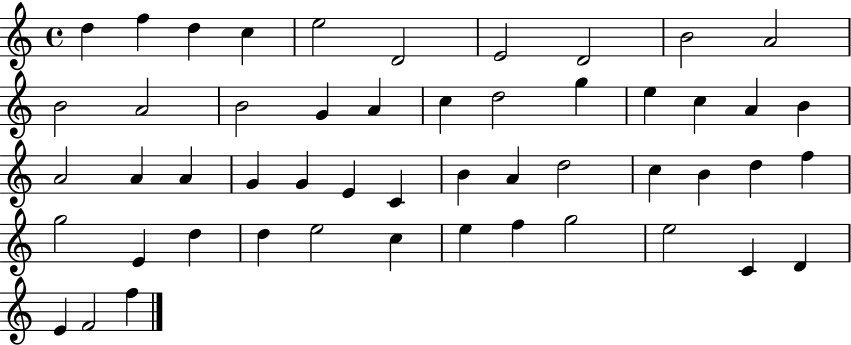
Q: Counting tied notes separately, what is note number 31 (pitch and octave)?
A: A4